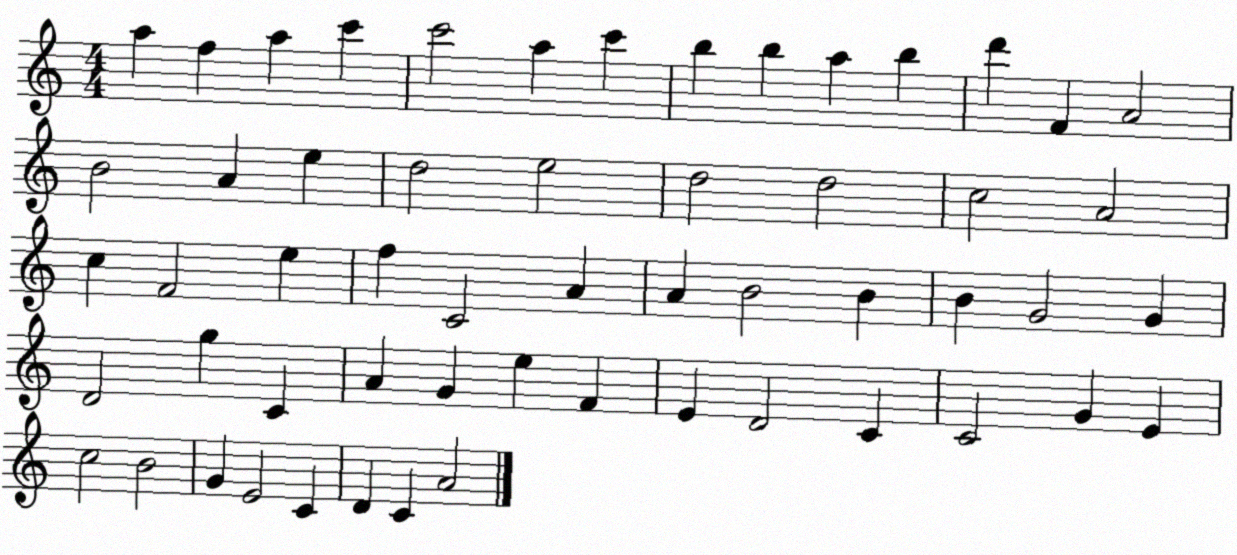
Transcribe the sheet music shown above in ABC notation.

X:1
T:
M:4/4
L:1/8
K:C
a2 f2 a2 c'2 | c'4 a2 c'2 | b2 b2 a2 b2 | d'2 F2 A4 |
B4 A2 e2 | d4 e4 | d4 d4 | c4 A4 |
c2 F4 e2 | f2 C4 A2 | A2 B4 B2 | B2 G4 G2 |
D4 g2 C2 | A2 G2 e2 F2 | E2 D4 C2 | C4 G2 E2 |
c4 B4 | G2 E4 C2 | D2 C2 A4 |]